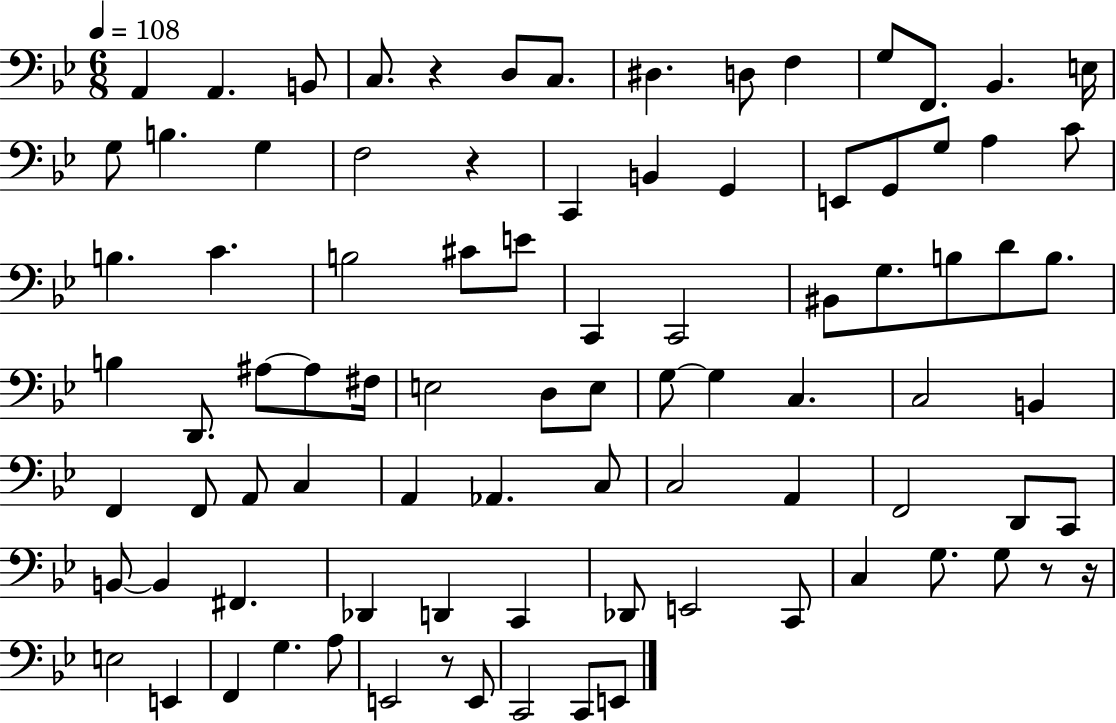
{
  \clef bass
  \numericTimeSignature
  \time 6/8
  \key bes \major
  \tempo 4 = 108
  a,4 a,4. b,8 | c8. r4 d8 c8. | dis4. d8 f4 | g8 f,8. bes,4. e16 | \break g8 b4. g4 | f2 r4 | c,4 b,4 g,4 | e,8 g,8 g8 a4 c'8 | \break b4. c'4. | b2 cis'8 e'8 | c,4 c,2 | bis,8 g8. b8 d'8 b8. | \break b4 d,8. ais8~ ais8 fis16 | e2 d8 e8 | g8~ g4 c4. | c2 b,4 | \break f,4 f,8 a,8 c4 | a,4 aes,4. c8 | c2 a,4 | f,2 d,8 c,8 | \break b,8~ b,4 fis,4. | des,4 d,4 c,4 | des,8 e,2 c,8 | c4 g8. g8 r8 r16 | \break e2 e,4 | f,4 g4. a8 | e,2 r8 e,8 | c,2 c,8 e,8 | \break \bar "|."
}